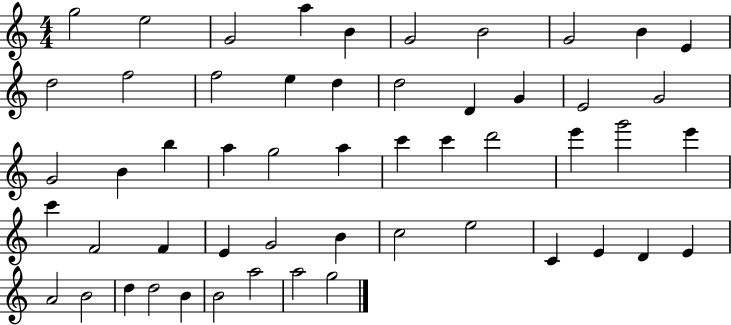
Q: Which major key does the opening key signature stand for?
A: C major